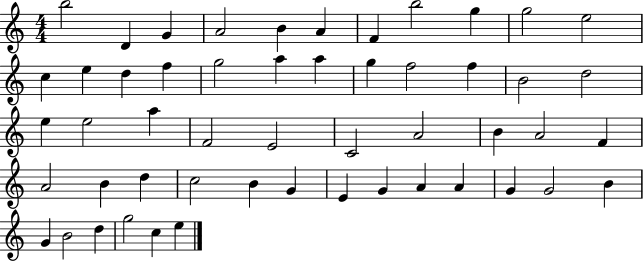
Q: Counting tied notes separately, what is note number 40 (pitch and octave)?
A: E4